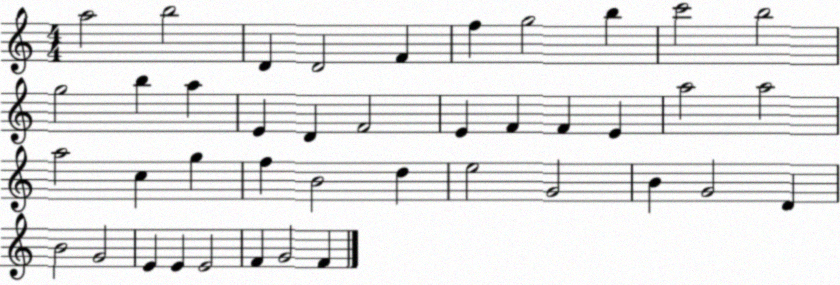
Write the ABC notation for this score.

X:1
T:
M:4/4
L:1/8
K:C
a4 b4 | D2 D4 F2 | f2 g4 b2 | c'4 b4 |
g4 b2 a2 | E2 D2 F4 | E2 F2 F2 E2 | a4 a4 |
a4 c2 g2 | f2 B4 d2 | e4 G4 | B2 G4 D2 |
B4 G4 | E2 E2 E4 | F2 G4 F2 |]